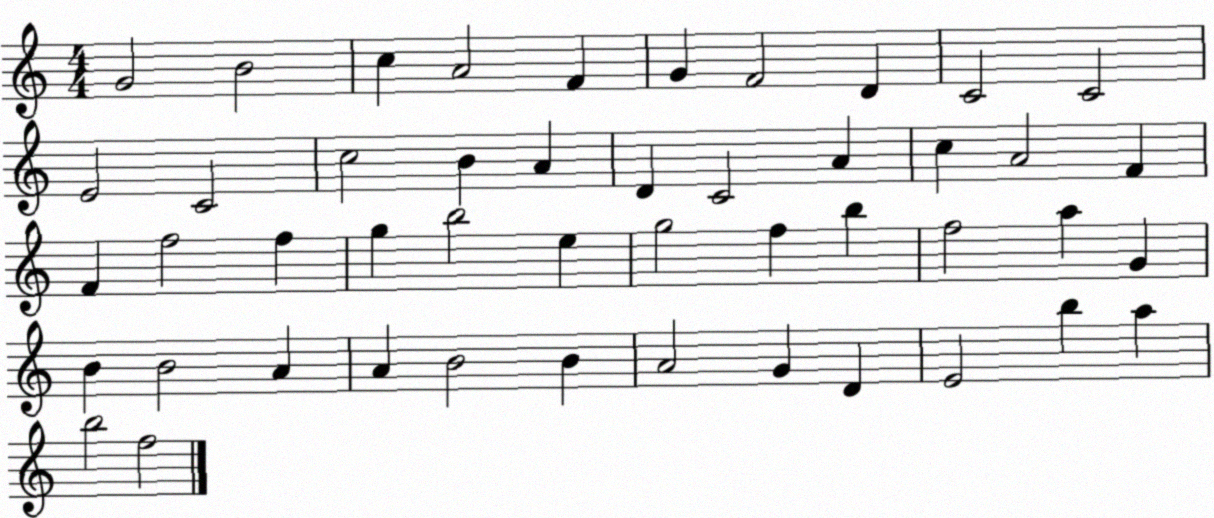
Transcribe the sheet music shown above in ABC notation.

X:1
T:
M:4/4
L:1/8
K:C
G4 B4 | c2 A4 F2 | G2 F4 D2 | C4 C4 |
E4 C4 | c4 B2 A2 | D2 C4 A2 | c2 A4 F2 |
F2 f4 f2 | g2 b4 e2 | g4 f2 b2 | f4 a2 G2 |
B2 B4 A2 | A2 B4 B2 | A4 G2 D2 | E4 b2 a2 |
b4 f4 |]